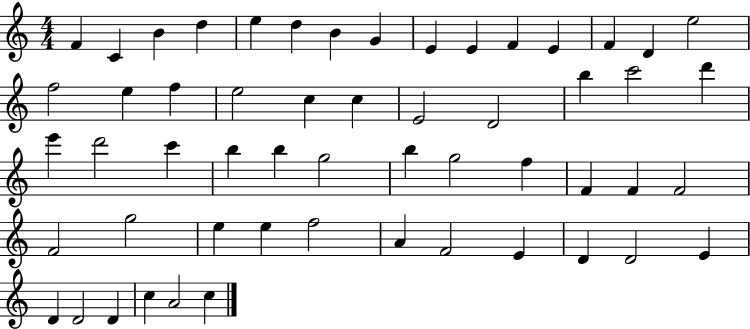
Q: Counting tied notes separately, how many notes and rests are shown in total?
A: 55